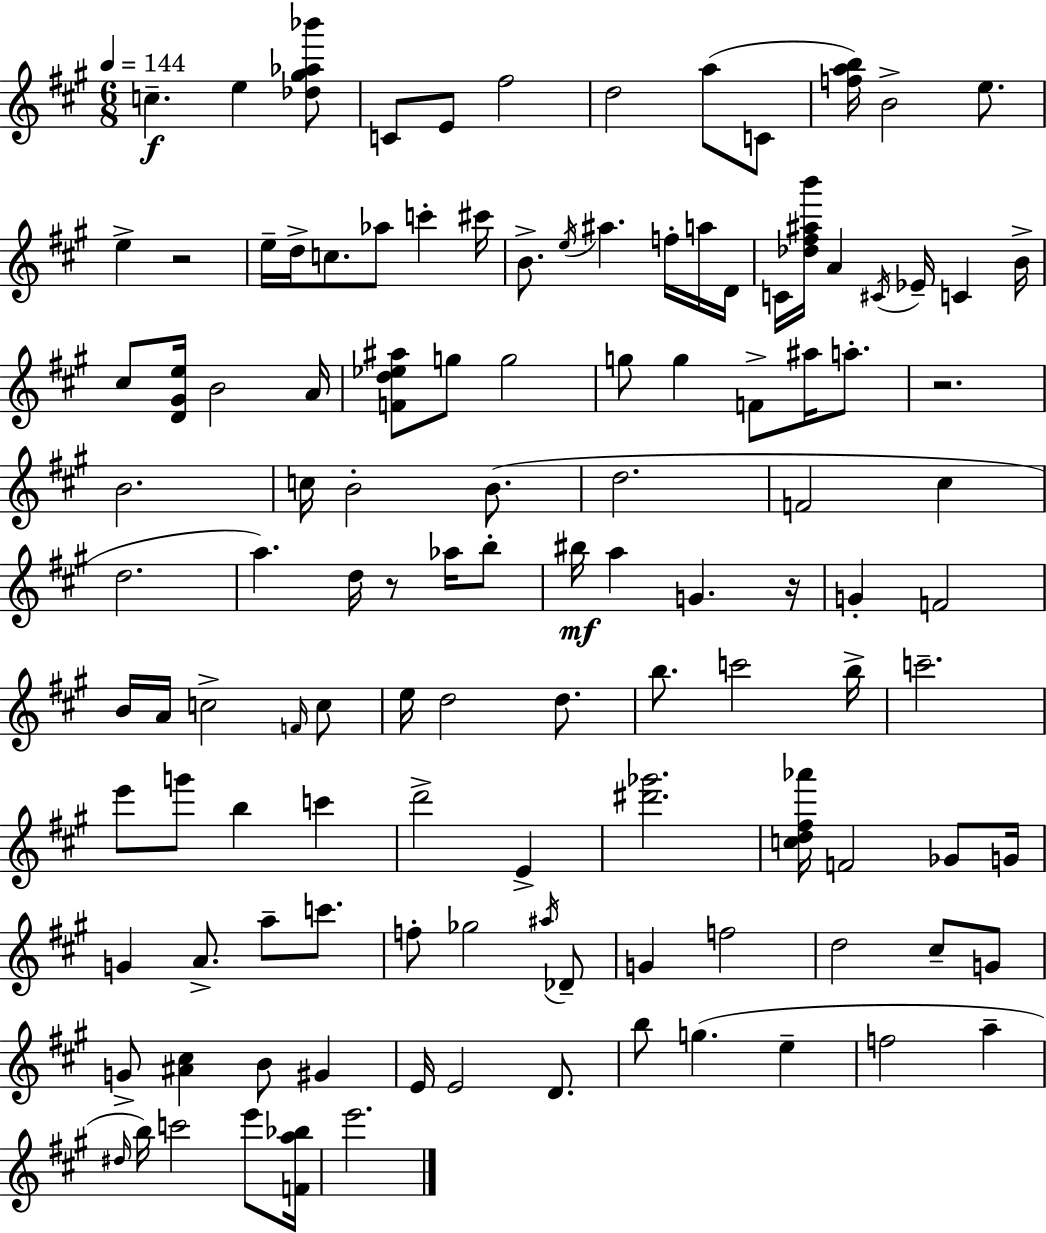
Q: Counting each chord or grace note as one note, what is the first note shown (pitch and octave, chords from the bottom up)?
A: C5